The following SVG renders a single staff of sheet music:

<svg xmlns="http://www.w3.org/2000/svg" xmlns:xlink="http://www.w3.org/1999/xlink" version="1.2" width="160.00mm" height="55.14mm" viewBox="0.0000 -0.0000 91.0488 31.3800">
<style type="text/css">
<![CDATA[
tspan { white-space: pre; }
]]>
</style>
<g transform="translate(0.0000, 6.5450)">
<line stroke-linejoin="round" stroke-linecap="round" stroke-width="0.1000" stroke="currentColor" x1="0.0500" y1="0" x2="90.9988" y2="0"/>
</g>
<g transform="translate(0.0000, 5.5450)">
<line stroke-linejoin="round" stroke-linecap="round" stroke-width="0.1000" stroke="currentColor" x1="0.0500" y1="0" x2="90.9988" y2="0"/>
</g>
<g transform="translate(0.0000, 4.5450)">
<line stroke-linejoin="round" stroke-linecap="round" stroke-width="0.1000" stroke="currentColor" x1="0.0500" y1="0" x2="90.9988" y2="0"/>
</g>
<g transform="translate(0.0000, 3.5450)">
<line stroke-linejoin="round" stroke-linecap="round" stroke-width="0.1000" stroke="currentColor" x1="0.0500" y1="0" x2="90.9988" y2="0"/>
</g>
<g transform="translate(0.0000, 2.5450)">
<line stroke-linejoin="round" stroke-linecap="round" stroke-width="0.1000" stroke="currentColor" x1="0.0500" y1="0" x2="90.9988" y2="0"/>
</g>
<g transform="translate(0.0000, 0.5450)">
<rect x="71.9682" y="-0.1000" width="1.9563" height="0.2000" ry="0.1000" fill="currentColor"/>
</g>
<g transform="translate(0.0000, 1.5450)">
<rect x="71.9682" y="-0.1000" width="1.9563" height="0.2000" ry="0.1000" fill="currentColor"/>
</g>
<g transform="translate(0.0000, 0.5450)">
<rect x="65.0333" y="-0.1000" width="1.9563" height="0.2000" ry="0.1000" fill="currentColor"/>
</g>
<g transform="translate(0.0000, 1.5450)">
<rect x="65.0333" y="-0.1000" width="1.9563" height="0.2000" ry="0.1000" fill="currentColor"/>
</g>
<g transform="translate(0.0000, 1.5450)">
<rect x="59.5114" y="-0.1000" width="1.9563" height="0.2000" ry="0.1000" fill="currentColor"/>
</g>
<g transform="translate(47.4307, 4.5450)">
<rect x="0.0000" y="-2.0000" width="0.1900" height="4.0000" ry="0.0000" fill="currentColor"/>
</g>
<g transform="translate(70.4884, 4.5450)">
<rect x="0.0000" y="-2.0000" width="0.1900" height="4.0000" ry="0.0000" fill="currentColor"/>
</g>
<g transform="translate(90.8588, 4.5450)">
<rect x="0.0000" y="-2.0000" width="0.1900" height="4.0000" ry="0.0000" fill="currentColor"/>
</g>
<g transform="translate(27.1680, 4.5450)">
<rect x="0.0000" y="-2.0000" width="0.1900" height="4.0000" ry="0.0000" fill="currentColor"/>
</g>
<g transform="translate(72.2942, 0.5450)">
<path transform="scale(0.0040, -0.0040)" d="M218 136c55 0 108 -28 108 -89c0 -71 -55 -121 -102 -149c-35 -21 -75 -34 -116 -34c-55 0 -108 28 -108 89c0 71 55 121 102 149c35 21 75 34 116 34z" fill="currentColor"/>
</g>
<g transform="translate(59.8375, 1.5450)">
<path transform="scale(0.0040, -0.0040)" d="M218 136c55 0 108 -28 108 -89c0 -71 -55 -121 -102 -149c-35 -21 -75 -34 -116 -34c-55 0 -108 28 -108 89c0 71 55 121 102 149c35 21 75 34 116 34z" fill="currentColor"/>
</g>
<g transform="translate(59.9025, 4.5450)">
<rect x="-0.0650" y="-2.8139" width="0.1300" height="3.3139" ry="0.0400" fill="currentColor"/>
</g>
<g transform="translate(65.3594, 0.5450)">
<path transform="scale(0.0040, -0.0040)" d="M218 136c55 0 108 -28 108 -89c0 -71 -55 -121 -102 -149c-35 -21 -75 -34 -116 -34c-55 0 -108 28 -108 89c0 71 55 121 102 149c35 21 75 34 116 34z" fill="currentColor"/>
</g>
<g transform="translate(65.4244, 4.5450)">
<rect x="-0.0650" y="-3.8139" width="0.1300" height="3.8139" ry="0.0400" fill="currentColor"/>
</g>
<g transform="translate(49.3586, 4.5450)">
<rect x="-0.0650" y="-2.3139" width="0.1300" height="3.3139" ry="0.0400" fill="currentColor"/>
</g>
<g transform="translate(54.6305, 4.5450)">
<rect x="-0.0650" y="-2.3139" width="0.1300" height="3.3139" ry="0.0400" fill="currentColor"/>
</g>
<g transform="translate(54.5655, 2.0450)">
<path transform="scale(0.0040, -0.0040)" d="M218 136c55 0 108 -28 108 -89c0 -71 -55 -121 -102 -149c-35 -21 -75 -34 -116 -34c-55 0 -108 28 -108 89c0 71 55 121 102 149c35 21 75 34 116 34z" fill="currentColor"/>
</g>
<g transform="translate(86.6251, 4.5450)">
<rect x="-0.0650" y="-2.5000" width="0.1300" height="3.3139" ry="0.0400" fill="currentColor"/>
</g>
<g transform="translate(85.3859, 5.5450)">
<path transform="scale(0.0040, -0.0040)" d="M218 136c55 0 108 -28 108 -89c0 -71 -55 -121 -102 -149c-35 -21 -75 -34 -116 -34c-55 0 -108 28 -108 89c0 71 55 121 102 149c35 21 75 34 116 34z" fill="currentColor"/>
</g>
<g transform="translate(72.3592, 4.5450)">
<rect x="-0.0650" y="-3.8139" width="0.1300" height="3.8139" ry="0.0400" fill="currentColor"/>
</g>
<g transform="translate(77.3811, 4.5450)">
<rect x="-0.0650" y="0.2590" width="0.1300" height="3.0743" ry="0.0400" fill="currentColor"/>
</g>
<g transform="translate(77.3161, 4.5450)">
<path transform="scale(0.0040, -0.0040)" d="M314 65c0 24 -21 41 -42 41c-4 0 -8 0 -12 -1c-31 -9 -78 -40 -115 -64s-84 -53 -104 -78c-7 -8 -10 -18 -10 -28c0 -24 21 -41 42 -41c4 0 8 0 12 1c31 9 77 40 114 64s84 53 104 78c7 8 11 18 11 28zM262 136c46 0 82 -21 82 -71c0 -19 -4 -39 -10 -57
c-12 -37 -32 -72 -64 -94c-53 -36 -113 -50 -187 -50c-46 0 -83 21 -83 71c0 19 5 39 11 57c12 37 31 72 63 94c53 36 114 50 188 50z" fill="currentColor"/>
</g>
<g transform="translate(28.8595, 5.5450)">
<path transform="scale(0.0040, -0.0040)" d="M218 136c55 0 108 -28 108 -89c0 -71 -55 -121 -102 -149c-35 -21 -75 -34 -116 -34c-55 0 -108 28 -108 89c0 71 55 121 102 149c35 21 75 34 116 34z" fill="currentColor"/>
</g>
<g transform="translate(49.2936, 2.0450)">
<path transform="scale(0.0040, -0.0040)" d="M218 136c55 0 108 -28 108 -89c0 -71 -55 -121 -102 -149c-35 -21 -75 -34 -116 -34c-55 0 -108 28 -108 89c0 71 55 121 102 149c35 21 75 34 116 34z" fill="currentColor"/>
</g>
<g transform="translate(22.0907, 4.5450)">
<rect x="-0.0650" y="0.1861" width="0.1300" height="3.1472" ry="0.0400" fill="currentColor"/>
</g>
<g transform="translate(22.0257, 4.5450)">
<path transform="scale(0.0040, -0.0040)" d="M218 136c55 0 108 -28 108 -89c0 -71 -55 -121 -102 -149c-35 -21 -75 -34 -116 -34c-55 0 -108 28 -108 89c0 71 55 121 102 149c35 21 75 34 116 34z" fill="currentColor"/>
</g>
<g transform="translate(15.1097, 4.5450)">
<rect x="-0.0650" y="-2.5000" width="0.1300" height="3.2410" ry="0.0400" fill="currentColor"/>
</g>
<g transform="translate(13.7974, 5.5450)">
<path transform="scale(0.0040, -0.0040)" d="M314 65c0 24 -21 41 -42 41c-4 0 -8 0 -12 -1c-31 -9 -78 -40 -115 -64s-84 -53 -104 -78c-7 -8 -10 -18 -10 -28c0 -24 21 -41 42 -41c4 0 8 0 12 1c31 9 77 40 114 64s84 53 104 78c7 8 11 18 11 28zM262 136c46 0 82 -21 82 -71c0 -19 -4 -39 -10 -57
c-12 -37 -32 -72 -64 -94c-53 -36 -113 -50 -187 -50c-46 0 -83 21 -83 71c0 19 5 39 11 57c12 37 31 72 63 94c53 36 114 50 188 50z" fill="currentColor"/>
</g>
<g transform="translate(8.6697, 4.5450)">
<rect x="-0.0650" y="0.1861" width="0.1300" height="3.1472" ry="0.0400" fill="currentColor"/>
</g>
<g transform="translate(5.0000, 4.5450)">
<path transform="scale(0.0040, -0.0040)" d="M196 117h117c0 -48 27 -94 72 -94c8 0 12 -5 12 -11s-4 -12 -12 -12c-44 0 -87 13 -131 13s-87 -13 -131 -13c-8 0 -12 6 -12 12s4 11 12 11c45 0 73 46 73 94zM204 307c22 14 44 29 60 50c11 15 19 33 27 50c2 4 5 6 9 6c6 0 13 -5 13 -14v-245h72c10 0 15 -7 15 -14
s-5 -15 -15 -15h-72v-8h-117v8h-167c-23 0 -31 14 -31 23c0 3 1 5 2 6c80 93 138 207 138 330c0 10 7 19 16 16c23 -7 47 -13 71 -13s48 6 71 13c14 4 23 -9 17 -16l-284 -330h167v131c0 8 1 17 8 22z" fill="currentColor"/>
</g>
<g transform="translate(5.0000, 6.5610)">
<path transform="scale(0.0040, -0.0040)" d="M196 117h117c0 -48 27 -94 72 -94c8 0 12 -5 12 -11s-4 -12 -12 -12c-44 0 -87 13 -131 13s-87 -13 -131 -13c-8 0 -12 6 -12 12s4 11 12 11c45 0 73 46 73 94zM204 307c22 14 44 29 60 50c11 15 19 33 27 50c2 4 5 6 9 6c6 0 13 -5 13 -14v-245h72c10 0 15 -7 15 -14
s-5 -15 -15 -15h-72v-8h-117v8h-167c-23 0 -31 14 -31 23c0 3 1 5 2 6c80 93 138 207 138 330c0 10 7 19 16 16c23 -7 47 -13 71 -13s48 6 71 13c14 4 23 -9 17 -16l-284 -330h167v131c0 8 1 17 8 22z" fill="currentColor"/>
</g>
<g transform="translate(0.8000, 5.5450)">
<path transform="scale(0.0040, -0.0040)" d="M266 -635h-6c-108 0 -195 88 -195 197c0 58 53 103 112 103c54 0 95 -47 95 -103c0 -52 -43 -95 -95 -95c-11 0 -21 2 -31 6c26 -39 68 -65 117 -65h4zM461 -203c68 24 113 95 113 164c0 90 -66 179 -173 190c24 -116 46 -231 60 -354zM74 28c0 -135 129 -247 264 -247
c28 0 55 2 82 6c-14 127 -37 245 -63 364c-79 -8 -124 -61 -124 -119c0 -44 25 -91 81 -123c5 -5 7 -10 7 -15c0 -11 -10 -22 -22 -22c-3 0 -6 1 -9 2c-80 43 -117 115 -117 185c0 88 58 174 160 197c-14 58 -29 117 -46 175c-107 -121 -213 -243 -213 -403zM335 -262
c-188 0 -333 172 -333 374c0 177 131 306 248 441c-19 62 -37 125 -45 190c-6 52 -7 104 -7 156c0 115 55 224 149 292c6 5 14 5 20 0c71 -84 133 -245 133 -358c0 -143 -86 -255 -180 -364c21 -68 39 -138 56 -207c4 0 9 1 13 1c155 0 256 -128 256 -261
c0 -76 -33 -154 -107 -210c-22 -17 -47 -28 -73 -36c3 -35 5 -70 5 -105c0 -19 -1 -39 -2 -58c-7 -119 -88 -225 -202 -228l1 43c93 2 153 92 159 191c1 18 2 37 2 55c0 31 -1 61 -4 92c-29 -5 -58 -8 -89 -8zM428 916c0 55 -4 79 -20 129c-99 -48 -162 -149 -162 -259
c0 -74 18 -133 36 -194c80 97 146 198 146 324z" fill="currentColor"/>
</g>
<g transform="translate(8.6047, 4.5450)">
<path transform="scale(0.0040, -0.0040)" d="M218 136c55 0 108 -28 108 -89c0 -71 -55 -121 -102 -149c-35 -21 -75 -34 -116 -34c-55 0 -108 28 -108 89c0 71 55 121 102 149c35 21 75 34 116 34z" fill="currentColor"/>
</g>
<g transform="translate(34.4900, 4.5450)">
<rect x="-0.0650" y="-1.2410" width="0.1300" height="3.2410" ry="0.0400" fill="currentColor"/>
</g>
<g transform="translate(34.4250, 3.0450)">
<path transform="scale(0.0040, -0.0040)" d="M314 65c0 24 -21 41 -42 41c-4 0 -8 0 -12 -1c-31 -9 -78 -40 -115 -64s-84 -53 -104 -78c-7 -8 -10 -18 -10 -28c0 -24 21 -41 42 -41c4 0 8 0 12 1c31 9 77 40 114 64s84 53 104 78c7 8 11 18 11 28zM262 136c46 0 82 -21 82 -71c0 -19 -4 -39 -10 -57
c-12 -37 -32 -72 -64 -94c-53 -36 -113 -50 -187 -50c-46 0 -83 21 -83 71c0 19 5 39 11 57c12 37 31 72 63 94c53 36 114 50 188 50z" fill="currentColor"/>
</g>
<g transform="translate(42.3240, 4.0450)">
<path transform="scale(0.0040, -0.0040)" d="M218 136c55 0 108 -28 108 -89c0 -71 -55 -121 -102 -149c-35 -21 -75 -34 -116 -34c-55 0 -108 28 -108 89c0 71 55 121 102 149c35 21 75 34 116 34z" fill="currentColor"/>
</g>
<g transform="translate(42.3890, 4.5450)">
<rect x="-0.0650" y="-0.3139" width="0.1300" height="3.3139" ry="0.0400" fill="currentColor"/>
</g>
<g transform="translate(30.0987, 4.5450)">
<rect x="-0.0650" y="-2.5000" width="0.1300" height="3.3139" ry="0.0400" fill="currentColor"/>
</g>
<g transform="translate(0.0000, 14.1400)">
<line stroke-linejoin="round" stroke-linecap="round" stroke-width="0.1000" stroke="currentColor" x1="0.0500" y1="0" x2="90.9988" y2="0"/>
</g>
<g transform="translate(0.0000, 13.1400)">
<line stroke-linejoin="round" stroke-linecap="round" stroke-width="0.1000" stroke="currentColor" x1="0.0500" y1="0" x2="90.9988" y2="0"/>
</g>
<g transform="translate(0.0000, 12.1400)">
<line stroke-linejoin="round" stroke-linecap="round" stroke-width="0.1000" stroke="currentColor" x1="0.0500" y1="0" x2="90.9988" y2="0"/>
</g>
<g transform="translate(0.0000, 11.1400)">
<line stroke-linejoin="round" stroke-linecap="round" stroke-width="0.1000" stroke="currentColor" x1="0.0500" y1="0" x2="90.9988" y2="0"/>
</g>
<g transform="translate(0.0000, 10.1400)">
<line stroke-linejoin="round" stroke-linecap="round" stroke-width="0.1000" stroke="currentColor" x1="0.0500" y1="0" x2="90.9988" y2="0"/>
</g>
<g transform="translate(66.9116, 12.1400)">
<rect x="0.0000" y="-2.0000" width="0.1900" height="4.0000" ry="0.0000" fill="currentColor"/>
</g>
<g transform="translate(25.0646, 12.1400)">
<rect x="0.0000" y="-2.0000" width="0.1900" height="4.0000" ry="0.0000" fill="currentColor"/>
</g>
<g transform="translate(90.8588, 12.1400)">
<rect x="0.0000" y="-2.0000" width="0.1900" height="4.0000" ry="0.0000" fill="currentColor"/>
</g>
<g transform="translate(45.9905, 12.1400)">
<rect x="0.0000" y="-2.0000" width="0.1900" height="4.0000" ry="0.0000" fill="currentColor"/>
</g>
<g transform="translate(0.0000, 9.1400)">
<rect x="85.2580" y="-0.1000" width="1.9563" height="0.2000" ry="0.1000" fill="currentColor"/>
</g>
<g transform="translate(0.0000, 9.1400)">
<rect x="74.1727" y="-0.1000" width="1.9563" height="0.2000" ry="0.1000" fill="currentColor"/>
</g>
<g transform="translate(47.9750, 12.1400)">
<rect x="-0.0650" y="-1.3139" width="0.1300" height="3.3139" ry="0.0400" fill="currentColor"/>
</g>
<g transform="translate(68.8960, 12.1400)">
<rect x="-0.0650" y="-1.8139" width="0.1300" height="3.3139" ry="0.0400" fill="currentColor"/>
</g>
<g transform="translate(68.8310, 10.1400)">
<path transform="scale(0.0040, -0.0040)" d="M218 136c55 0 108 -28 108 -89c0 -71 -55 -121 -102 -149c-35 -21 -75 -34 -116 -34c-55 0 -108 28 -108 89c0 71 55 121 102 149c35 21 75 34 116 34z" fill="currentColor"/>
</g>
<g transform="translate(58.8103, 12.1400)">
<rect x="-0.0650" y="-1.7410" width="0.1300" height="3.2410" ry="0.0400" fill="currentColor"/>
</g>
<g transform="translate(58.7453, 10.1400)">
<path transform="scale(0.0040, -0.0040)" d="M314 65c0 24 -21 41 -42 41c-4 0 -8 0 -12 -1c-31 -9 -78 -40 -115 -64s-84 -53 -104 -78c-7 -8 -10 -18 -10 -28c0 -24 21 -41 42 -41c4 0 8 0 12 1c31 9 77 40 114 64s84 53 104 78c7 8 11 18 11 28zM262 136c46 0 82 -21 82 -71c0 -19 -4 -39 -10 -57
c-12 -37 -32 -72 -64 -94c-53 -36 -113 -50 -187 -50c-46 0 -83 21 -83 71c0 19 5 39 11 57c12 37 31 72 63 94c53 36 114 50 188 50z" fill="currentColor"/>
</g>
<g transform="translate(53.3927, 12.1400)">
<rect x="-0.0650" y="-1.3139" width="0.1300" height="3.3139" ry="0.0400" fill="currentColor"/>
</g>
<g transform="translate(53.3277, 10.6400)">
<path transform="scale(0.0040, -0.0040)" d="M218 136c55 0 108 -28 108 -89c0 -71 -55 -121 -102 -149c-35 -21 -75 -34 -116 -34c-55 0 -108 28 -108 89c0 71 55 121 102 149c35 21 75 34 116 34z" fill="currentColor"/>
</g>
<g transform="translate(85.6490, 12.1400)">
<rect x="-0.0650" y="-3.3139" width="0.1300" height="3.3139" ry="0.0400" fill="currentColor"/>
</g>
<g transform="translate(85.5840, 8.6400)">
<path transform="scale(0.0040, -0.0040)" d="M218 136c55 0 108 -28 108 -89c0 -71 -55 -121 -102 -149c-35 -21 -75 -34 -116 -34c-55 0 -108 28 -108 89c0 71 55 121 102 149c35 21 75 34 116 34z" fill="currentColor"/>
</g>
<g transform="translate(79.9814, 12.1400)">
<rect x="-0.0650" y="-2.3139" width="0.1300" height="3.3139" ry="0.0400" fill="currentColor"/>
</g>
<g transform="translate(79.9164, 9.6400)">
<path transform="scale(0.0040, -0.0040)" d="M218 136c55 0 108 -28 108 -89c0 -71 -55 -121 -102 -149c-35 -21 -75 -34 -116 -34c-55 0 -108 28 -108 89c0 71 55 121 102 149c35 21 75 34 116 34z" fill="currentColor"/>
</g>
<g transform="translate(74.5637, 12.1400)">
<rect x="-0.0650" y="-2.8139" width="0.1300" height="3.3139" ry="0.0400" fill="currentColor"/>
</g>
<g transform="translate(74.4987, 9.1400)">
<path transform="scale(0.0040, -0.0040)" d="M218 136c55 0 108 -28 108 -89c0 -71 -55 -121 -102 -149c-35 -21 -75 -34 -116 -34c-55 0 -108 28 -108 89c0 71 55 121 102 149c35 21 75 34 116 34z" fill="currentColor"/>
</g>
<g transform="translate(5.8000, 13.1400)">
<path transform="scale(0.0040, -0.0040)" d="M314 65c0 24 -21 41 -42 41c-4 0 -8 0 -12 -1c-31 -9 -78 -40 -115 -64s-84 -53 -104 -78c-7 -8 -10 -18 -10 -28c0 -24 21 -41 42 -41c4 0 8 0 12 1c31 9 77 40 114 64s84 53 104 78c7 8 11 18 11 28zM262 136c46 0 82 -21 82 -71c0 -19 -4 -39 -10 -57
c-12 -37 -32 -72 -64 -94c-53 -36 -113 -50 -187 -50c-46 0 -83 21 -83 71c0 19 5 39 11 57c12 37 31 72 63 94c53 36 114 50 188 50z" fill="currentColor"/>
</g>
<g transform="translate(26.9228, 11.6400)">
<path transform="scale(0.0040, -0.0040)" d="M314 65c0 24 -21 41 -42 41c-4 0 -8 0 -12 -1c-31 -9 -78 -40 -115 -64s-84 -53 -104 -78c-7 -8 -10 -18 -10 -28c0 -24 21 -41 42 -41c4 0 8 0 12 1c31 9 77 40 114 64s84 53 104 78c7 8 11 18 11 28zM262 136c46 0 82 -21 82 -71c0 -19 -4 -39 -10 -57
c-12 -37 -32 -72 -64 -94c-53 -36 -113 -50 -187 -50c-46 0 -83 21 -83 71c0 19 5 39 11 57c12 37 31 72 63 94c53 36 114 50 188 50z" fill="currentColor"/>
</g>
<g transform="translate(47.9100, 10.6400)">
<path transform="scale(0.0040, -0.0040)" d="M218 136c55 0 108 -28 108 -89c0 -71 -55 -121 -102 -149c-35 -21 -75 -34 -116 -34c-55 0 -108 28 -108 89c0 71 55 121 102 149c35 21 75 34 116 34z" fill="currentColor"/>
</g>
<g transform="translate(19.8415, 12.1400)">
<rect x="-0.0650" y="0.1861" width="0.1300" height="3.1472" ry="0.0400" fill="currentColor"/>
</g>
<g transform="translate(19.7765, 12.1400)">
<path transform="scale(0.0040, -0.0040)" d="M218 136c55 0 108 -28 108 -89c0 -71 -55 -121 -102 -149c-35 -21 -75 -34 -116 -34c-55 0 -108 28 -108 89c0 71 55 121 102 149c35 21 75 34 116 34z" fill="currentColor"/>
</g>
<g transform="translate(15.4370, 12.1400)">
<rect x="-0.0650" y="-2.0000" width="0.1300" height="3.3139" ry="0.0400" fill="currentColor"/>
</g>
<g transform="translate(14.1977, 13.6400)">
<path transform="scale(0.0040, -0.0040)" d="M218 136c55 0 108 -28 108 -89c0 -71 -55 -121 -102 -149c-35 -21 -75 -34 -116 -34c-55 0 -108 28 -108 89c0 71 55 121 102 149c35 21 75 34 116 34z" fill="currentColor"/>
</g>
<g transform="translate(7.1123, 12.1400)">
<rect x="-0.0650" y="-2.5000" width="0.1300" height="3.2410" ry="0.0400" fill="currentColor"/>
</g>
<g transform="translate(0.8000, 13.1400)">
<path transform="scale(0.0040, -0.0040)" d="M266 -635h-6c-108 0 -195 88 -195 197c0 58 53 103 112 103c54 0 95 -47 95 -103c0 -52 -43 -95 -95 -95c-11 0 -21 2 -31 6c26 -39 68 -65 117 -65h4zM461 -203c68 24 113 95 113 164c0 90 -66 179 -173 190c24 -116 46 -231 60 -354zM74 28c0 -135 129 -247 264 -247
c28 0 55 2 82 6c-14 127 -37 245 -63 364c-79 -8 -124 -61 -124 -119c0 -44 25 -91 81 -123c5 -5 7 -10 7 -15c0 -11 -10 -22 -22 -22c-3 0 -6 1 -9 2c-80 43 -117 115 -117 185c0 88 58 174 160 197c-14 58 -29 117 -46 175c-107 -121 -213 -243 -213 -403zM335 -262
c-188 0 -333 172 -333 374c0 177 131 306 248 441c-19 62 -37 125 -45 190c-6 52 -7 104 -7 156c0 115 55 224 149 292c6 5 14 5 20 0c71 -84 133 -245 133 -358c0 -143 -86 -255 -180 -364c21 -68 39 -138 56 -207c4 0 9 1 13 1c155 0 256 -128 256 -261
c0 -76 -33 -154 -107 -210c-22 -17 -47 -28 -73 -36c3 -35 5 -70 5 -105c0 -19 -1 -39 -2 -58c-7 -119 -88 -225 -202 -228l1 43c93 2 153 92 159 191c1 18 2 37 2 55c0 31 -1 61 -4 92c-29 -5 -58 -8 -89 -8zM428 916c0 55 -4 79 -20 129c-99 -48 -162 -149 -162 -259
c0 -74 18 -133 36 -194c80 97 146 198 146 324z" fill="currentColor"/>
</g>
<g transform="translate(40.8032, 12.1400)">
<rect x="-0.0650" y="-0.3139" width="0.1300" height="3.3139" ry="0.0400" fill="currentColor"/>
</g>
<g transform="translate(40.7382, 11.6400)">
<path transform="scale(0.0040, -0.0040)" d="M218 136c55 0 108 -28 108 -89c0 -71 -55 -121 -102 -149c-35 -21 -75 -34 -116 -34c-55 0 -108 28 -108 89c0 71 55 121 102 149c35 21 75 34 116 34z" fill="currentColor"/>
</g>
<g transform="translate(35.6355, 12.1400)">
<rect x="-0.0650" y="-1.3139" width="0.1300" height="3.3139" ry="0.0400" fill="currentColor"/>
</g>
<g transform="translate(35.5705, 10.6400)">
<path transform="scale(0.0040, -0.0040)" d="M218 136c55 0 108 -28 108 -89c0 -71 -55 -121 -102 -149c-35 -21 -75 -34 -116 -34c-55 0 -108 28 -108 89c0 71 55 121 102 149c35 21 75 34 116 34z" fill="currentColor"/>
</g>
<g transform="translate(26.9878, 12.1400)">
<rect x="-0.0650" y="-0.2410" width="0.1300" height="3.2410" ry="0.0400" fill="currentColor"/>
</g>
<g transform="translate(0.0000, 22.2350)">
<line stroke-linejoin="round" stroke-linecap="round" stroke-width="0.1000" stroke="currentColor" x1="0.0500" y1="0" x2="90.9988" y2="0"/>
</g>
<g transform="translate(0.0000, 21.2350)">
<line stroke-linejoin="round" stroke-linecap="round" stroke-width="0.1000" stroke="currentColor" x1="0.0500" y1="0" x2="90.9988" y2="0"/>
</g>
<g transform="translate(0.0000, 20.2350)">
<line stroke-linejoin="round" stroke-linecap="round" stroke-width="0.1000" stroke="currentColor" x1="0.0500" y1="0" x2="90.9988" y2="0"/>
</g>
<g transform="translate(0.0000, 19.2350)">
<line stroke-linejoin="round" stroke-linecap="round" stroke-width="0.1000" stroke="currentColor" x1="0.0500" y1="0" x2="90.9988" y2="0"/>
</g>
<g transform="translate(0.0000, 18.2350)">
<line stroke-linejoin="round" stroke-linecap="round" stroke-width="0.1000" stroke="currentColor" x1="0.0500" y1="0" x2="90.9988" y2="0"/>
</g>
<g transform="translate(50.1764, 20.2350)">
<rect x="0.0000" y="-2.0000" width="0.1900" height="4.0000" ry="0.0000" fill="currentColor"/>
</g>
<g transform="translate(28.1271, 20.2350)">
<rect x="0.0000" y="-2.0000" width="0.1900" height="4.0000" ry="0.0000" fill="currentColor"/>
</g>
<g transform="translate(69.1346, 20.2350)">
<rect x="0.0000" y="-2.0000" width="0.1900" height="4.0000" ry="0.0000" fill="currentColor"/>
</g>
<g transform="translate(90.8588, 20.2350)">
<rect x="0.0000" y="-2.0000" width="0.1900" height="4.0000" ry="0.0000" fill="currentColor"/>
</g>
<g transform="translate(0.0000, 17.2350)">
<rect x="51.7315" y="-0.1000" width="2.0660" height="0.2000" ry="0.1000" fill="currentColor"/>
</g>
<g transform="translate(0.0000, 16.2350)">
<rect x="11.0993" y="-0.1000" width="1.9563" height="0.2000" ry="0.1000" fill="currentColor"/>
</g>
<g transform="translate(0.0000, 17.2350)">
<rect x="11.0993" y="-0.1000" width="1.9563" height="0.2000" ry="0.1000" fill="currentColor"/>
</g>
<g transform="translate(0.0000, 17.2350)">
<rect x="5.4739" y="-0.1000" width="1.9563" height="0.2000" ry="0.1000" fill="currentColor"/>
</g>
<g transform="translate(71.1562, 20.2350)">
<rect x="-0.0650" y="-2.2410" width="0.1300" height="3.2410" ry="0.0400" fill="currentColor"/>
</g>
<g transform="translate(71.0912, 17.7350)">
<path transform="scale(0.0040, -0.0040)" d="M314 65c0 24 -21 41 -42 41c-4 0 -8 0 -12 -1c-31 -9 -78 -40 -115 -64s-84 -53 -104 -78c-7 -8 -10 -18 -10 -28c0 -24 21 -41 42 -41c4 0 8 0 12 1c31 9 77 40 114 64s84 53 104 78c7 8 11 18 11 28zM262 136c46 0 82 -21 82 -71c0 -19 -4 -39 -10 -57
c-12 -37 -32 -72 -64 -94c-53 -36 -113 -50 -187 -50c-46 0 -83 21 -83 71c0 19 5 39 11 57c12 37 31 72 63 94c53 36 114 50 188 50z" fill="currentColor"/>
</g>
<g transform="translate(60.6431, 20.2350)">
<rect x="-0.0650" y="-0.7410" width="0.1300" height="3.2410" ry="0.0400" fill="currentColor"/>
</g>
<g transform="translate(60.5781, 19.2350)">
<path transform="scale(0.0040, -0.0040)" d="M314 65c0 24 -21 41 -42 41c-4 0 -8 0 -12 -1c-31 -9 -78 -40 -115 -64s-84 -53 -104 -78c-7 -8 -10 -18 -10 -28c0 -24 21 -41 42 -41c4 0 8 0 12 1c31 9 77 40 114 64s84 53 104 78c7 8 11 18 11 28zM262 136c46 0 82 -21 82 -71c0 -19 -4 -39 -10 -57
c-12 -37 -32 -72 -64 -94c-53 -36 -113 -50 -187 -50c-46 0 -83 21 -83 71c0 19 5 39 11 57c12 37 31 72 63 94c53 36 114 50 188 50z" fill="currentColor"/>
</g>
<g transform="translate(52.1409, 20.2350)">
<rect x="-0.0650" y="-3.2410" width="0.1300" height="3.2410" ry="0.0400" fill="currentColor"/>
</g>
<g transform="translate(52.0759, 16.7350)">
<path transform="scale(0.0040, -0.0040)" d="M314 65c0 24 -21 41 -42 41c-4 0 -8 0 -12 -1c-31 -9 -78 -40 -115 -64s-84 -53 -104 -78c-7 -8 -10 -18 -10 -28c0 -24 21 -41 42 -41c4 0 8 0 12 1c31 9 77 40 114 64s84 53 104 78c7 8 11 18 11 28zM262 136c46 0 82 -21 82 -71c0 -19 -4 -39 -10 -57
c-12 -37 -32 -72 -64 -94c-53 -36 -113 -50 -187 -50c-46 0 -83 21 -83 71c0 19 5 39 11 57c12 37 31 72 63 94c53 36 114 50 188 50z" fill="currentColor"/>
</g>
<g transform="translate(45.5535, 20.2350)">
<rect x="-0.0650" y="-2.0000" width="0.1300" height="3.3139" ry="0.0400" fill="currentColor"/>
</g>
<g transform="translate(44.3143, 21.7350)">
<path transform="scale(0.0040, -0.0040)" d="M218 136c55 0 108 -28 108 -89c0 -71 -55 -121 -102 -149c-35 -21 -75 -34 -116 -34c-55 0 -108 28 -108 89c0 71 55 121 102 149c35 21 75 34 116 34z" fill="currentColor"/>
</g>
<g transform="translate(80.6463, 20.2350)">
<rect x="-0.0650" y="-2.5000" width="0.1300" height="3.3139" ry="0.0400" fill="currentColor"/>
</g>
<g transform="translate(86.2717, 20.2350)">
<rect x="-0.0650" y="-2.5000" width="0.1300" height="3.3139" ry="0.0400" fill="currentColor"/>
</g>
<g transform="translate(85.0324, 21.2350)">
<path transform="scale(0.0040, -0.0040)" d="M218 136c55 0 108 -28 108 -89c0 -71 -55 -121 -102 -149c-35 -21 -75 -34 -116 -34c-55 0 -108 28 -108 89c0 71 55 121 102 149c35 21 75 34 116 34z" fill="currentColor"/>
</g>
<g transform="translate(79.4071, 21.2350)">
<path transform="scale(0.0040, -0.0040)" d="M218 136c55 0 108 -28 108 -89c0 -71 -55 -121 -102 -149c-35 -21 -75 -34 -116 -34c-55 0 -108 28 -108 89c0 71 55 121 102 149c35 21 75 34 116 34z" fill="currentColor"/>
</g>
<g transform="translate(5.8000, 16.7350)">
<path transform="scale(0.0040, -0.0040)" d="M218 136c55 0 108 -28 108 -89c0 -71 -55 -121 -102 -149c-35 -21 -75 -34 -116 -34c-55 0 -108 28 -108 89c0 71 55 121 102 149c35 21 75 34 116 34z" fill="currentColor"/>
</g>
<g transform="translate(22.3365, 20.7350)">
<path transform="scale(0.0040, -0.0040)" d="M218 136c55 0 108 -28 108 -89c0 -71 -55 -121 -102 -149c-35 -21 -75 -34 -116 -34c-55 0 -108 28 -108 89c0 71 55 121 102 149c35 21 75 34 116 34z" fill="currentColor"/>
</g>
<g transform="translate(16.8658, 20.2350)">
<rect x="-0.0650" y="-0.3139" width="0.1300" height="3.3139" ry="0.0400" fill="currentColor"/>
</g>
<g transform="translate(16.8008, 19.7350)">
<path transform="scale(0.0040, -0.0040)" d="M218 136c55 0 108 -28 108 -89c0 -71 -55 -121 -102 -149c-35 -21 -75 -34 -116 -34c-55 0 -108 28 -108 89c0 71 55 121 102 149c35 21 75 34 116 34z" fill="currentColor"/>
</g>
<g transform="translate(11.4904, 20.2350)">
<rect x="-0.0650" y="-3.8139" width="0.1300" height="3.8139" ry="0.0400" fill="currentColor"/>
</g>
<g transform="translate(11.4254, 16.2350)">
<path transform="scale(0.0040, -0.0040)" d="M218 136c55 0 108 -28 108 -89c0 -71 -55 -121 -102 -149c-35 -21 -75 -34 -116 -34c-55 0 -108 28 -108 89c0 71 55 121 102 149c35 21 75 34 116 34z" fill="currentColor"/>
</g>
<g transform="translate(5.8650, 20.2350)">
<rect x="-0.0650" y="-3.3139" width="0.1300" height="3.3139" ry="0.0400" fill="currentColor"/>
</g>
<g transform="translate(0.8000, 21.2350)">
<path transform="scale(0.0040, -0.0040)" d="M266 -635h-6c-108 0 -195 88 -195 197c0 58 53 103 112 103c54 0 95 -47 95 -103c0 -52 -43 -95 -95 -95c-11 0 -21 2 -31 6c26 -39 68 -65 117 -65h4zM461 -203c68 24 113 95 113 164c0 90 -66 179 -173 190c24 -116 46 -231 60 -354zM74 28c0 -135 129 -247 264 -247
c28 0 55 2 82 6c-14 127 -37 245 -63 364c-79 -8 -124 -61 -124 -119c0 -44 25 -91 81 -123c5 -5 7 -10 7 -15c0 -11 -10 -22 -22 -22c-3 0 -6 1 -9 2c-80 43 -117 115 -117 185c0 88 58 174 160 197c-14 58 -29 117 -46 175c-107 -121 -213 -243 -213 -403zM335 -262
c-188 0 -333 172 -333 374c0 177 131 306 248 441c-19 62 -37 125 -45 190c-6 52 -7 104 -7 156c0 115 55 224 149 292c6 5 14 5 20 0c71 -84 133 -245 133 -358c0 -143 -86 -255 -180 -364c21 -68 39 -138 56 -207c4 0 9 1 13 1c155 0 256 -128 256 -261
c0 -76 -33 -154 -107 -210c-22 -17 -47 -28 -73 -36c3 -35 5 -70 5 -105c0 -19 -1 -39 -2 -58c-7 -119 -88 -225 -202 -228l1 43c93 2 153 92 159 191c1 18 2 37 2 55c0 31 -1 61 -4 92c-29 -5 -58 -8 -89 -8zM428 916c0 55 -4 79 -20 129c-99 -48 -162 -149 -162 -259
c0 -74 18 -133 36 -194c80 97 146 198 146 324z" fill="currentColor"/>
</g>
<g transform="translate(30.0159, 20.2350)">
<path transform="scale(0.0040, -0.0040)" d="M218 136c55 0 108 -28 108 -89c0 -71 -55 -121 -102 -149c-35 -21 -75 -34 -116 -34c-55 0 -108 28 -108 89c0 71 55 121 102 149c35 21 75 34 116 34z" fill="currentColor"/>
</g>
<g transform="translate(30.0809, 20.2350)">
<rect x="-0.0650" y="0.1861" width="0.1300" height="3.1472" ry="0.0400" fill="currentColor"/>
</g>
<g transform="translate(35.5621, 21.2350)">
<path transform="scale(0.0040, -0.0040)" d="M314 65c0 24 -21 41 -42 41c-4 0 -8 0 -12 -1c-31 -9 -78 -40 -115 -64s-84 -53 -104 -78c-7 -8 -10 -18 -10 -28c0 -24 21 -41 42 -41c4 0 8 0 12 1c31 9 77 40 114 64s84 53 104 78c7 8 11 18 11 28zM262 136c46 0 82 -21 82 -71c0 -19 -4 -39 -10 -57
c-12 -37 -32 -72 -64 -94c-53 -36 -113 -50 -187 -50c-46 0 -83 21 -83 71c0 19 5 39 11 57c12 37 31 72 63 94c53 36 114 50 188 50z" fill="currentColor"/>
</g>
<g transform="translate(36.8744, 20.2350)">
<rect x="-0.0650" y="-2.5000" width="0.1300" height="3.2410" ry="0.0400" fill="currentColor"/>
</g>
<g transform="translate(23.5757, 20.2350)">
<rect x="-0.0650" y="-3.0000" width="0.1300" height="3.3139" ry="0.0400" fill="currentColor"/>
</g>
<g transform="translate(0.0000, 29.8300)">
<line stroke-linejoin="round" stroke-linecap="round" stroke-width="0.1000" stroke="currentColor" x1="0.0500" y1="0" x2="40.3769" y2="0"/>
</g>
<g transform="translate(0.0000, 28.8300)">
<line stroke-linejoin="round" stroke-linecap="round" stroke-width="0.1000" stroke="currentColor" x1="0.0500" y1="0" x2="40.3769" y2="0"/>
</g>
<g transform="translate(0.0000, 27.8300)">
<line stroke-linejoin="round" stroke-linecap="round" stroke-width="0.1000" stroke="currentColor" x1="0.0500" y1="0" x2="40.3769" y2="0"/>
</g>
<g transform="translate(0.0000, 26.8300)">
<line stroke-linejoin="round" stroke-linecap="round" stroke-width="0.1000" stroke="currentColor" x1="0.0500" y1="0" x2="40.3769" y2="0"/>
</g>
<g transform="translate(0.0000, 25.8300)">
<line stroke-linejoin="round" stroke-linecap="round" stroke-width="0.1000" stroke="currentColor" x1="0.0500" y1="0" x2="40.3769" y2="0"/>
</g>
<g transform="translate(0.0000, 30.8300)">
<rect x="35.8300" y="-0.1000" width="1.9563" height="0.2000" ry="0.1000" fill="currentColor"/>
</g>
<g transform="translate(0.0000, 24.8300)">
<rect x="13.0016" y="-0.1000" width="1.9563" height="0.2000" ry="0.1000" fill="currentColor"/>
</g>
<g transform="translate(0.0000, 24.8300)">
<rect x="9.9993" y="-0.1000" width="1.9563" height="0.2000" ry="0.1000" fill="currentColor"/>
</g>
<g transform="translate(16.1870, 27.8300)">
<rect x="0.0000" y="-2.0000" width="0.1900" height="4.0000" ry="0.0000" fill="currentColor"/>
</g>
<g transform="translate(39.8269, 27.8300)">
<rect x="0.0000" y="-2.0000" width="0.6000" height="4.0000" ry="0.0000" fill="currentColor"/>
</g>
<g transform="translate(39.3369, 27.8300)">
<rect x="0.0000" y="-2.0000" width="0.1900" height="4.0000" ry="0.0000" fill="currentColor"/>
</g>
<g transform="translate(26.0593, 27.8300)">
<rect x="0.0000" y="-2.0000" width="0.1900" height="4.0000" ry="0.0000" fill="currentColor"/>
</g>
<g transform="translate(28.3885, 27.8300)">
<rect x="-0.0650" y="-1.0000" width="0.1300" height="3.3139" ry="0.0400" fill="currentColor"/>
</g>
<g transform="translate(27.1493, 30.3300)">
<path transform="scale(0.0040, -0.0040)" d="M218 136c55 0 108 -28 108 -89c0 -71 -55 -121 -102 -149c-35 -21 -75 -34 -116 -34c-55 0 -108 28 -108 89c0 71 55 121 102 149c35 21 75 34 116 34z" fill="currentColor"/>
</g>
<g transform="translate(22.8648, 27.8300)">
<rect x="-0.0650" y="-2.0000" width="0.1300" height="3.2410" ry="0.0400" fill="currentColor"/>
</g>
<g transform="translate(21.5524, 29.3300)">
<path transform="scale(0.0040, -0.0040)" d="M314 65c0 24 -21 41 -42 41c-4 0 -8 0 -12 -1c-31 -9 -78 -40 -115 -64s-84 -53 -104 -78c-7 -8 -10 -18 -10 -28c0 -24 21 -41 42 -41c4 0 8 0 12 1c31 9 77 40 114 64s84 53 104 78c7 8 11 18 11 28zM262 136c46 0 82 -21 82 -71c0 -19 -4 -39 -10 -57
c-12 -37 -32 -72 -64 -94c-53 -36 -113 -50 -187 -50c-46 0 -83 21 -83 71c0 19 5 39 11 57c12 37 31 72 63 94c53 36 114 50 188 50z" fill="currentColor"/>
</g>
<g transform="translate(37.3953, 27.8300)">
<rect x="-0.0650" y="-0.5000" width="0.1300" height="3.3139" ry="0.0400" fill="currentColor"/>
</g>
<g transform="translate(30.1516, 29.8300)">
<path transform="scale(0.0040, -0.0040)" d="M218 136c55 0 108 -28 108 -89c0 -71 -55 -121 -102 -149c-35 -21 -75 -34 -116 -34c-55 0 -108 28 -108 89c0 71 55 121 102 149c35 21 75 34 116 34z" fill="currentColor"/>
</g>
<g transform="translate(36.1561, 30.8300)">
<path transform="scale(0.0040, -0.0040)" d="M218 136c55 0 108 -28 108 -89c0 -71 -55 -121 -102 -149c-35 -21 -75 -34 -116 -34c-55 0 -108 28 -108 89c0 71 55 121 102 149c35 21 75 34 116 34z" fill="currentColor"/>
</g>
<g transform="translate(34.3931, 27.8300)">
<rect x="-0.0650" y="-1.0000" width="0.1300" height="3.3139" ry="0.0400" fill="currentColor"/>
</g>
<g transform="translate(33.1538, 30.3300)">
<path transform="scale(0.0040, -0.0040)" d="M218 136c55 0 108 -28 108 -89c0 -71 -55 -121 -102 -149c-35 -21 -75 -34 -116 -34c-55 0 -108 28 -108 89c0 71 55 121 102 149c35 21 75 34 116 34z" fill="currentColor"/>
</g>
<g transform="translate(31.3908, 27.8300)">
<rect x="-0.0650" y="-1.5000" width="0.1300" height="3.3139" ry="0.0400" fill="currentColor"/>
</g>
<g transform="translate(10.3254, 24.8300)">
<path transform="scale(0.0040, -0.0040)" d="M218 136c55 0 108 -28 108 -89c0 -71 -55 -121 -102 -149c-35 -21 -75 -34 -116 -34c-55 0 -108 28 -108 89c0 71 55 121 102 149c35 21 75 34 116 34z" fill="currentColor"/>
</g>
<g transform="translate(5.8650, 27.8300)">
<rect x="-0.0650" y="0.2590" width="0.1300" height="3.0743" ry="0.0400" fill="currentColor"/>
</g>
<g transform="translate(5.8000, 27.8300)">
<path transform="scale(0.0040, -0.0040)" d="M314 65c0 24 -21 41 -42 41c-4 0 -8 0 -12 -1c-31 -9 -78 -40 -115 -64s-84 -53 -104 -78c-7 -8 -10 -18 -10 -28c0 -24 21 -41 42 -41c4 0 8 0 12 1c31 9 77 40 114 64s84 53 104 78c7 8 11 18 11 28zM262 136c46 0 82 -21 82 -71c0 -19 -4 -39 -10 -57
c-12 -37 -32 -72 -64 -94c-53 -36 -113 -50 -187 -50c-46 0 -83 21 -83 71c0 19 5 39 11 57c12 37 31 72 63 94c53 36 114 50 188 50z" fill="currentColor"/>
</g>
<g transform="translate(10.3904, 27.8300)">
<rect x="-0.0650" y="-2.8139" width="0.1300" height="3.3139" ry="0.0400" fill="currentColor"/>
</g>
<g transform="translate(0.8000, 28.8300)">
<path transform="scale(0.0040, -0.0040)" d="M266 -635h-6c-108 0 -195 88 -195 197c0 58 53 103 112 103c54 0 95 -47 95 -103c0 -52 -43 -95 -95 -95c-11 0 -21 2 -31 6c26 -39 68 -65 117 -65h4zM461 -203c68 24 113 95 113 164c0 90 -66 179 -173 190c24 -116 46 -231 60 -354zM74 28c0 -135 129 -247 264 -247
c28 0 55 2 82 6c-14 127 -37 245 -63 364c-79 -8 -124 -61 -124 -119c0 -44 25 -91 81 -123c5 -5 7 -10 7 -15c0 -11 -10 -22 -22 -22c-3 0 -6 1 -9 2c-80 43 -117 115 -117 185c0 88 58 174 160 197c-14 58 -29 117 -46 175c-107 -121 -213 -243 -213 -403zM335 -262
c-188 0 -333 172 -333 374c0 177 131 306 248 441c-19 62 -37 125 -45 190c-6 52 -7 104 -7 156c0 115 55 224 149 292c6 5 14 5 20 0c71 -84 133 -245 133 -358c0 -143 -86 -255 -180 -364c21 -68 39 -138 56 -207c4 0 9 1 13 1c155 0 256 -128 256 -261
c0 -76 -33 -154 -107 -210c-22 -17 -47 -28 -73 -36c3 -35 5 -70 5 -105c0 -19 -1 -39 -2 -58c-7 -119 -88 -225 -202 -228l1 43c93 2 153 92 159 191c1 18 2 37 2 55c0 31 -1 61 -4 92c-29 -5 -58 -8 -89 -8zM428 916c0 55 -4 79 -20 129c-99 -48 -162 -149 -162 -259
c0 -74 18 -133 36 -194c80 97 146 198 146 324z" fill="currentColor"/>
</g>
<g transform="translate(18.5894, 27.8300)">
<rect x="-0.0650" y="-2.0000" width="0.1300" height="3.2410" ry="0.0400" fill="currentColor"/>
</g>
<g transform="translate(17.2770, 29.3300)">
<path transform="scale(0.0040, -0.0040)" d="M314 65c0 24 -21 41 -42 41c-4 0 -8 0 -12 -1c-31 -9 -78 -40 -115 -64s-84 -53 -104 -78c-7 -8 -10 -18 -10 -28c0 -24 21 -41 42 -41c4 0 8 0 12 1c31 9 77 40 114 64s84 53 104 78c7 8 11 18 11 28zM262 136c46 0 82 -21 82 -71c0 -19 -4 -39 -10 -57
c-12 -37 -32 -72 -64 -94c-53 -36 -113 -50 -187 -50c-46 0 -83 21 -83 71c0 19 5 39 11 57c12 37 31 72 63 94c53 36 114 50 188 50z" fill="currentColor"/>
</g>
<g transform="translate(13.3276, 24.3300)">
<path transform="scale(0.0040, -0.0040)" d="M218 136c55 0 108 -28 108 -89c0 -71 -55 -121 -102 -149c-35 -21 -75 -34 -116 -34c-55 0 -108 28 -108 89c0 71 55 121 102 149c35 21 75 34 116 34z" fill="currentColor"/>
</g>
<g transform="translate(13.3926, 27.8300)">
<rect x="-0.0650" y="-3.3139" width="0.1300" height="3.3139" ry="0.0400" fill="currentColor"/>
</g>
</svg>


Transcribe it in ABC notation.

X:1
T:
M:4/4
L:1/8
K:C
B2 G4 B2 | G2 e4 c2 | g2 g2 a2 c'2 | c'2 B4 G2 |
G4 F2 B2 | c4 e2 c2 | e2 e2 f4 | f2 a2 g2 b2 |
b2 c'2 c2 A2 | B2 G4 F2 | b4 d4 | g4 G2 G2 |
B4 a2 b2 | F4 F4 | D2 E2 D2 C2 |]